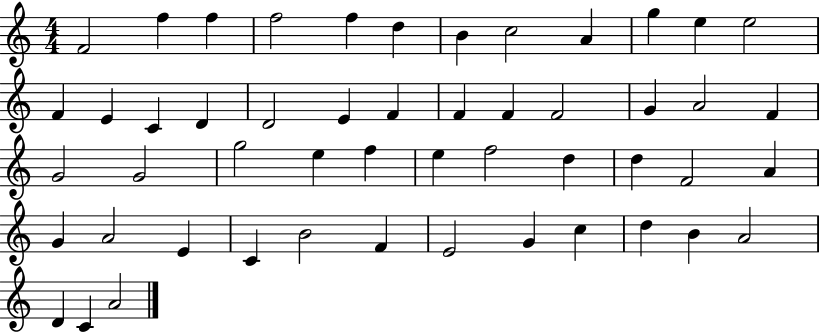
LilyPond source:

{
  \clef treble
  \numericTimeSignature
  \time 4/4
  \key c \major
  f'2 f''4 f''4 | f''2 f''4 d''4 | b'4 c''2 a'4 | g''4 e''4 e''2 | \break f'4 e'4 c'4 d'4 | d'2 e'4 f'4 | f'4 f'4 f'2 | g'4 a'2 f'4 | \break g'2 g'2 | g''2 e''4 f''4 | e''4 f''2 d''4 | d''4 f'2 a'4 | \break g'4 a'2 e'4 | c'4 b'2 f'4 | e'2 g'4 c''4 | d''4 b'4 a'2 | \break d'4 c'4 a'2 | \bar "|."
}